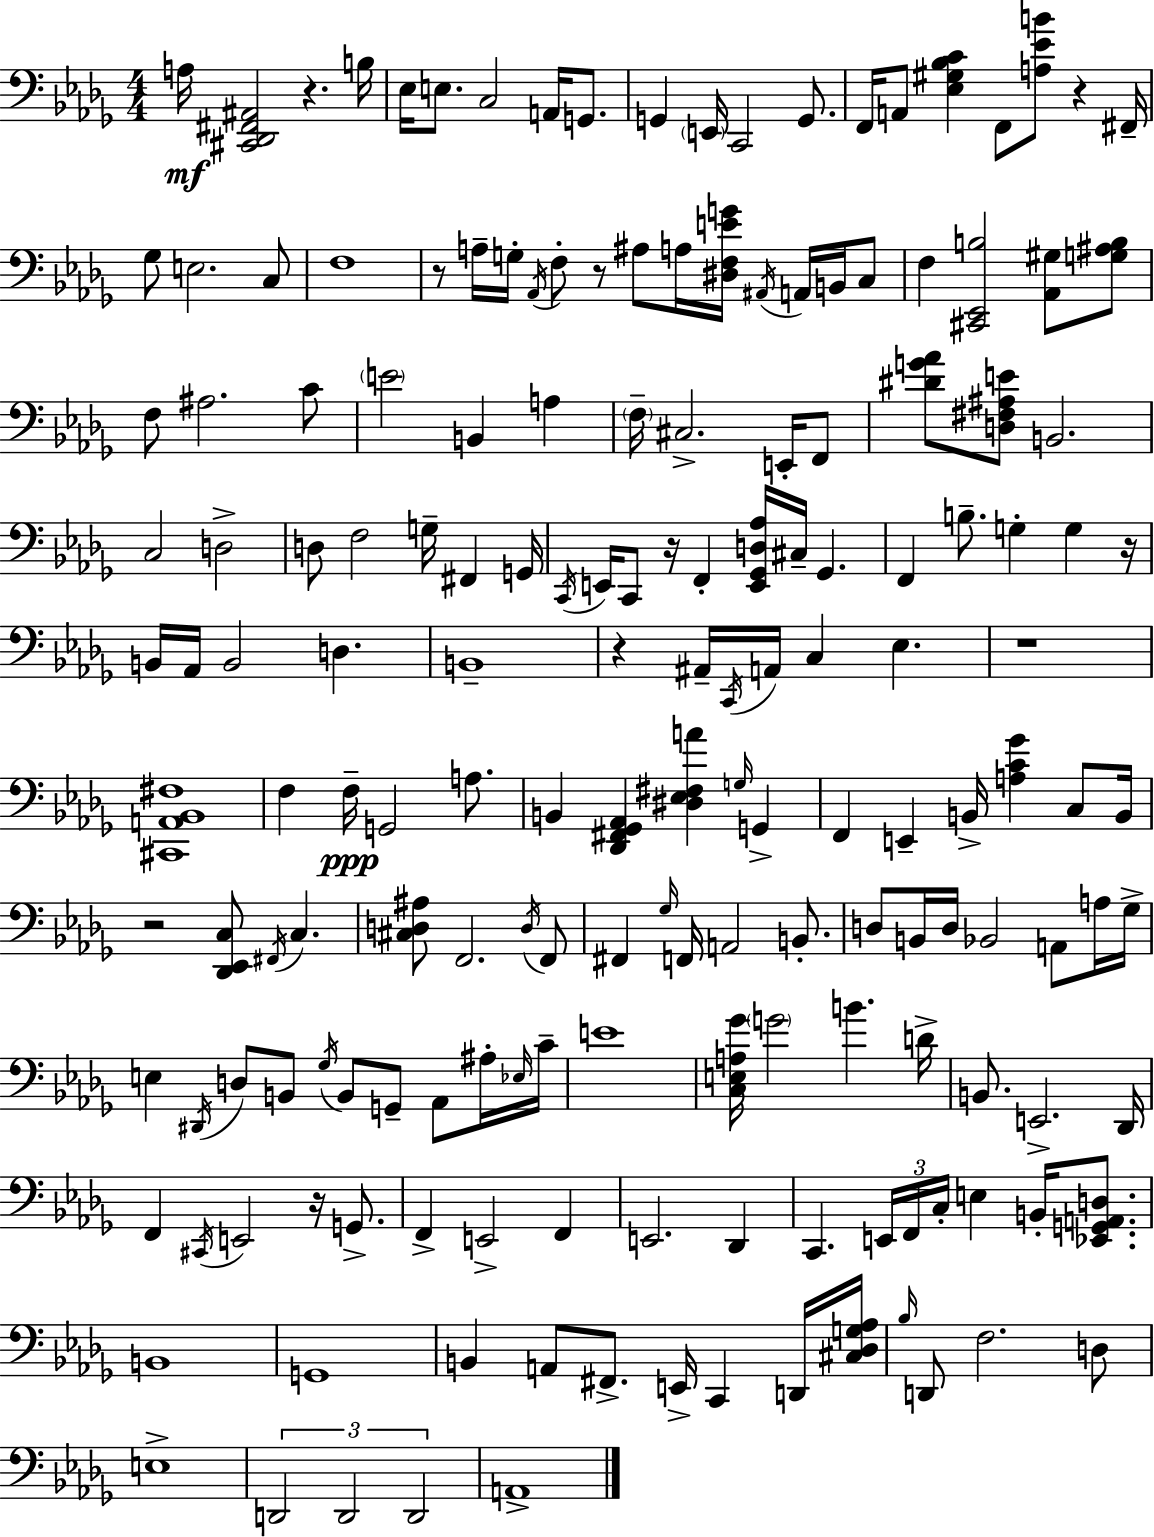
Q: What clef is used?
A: bass